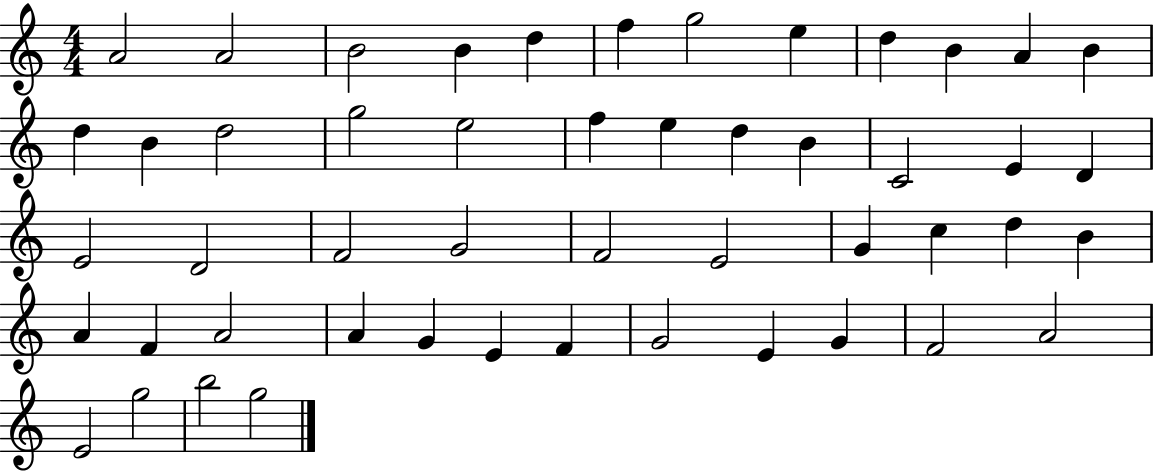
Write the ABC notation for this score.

X:1
T:
M:4/4
L:1/8
K:C
A4 A4 | B4 B2 d2 | f2 g4 e2 | d2 B2 A2 B2 |
d2 B2 d4 | g4 e4 | f2 e2 d2 B2 | C4 E2 D2 |
E4 D4 | F4 G4 | F4 E4 | G2 c2 d2 B2 |
A2 F2 A4 | A2 G2 E2 F2 | G4 E2 G2 | F4 A4 |
E4 g4 | b4 g4 |]